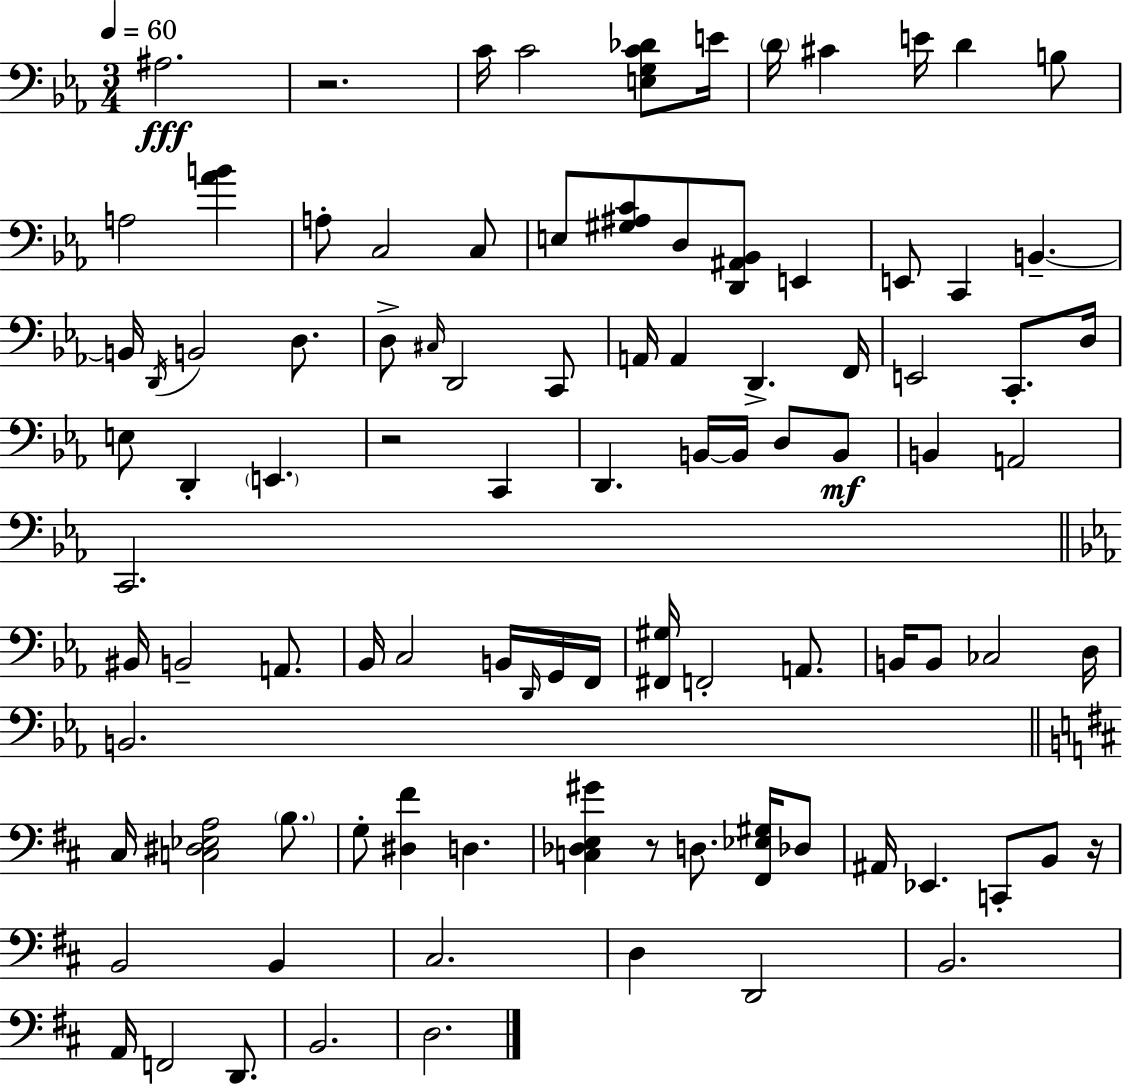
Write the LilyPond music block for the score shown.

{
  \clef bass
  \numericTimeSignature
  \time 3/4
  \key ees \major
  \tempo 4 = 60
  ais2.\fff | r2. | c'16 c'2 <e g c' des'>8 e'16 | \parenthesize d'16 cis'4 e'16 d'4 b8 | \break a2 <aes' b'>4 | a8-. c2 c8 | e8 <gis ais c'>8 d8 <d, ais, bes,>8 e,4 | e,8 c,4 b,4.--~ | \break b,16 \acciaccatura { d,16 } b,2 d8. | d8-> \grace { cis16 } d,2 c,8 | a,16 a,4 d,4.-> f,16 | e,2 c,8.-. d16 | \break e8 d,4-. \parenthesize e,4. | r2 c,4 | d,4. b,16~ b,16 d8 b,8\mf | b,4 a,2 | \break c,2. | \bar "||" \break \key ees \major bis,16 b,2-- a,8. | bes,16 c2 b,16 \grace { d,16 } g,16 f,16 | <fis, gis>16 f,2-. a,8. | b,16 b,8 ces2 d16 | \break b,2. | \bar "||" \break \key d \major cis16 <c dis ees a>2 \parenthesize b8. | g8-. <dis fis'>4 d4. | <c des e gis'>4 r8 d8. <fis, ees gis>16 des8 | ais,16 ees,4. c,8-. b,8 r16 | \break b,2 b,4 | cis2. | d4 d,2 | b,2. | \break a,16 f,2 d,8. | b,2. | d2. | \bar "|."
}